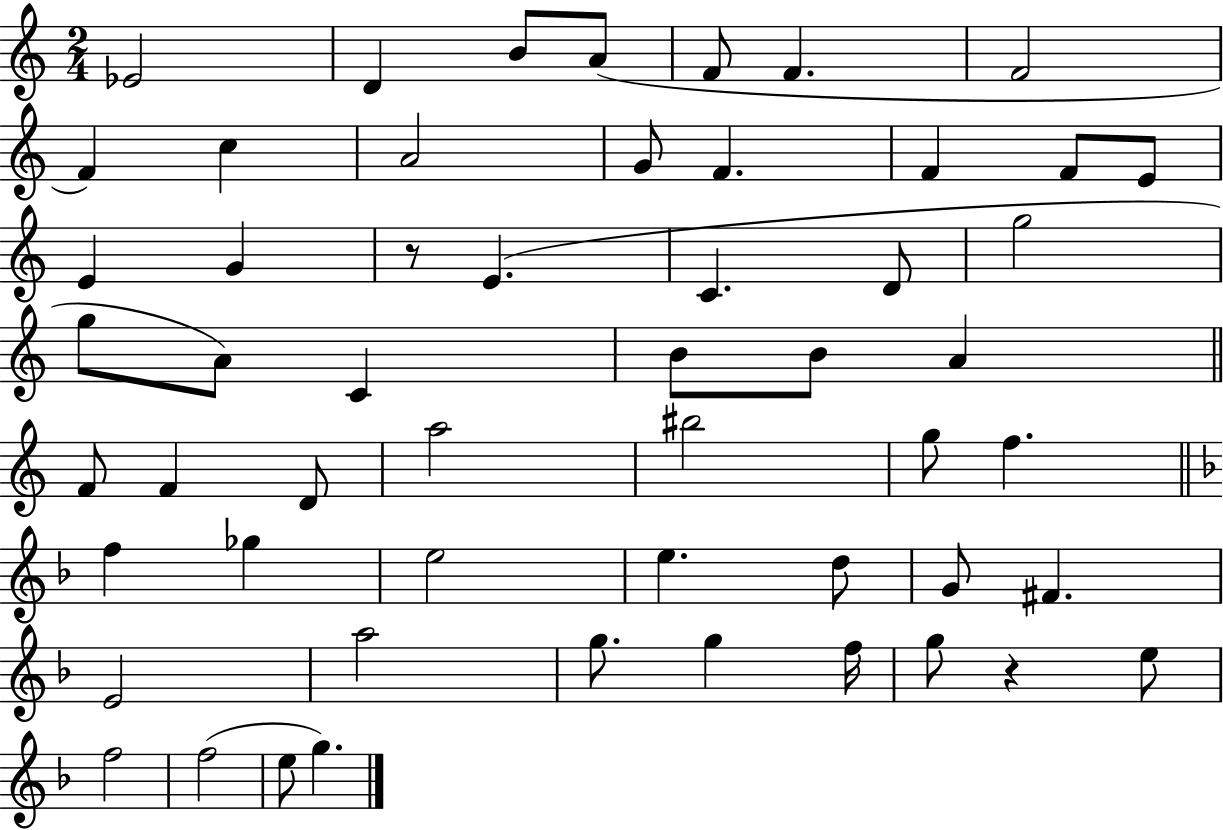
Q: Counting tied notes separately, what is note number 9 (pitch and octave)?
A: C5